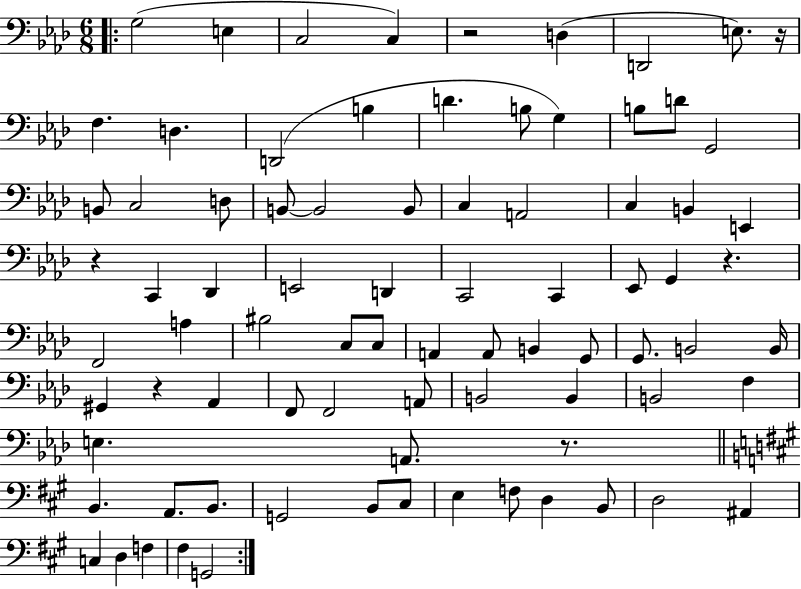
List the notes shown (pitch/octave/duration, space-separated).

G3/h E3/q C3/h C3/q R/h D3/q D2/h E3/e. R/s F3/q. D3/q. D2/h B3/q D4/q. B3/e G3/q B3/e D4/e G2/h B2/e C3/h D3/e B2/e B2/h B2/e C3/q A2/h C3/q B2/q E2/q R/q C2/q Db2/q E2/h D2/q C2/h C2/q Eb2/e G2/q R/q. F2/h A3/q B#3/h C3/e C3/e A2/q A2/e B2/q G2/e G2/e. B2/h B2/s G#2/q R/q Ab2/q F2/e F2/h A2/e B2/h B2/q B2/h F3/q E3/q. A2/e. R/e. B2/q. A2/e. B2/e. G2/h B2/e C#3/e E3/q F3/e D3/q B2/e D3/h A#2/q C3/q D3/q F3/q F#3/q G2/h